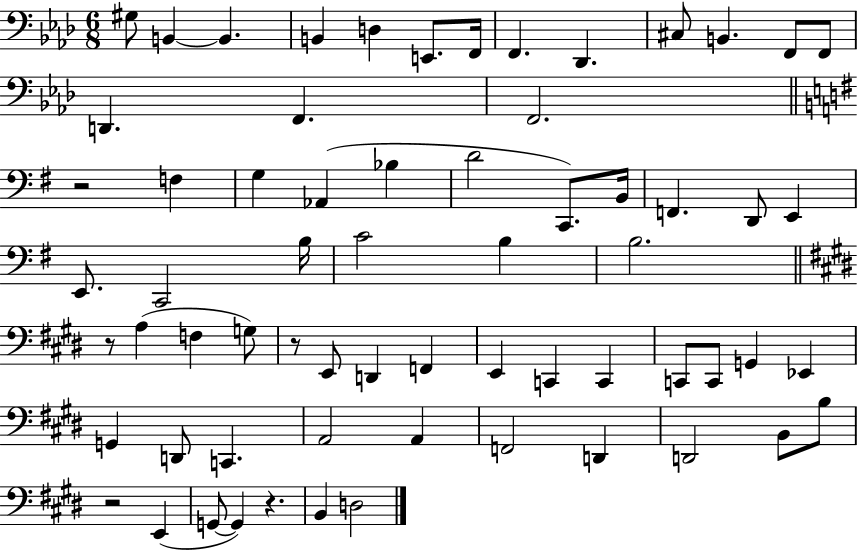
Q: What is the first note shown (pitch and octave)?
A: G#3